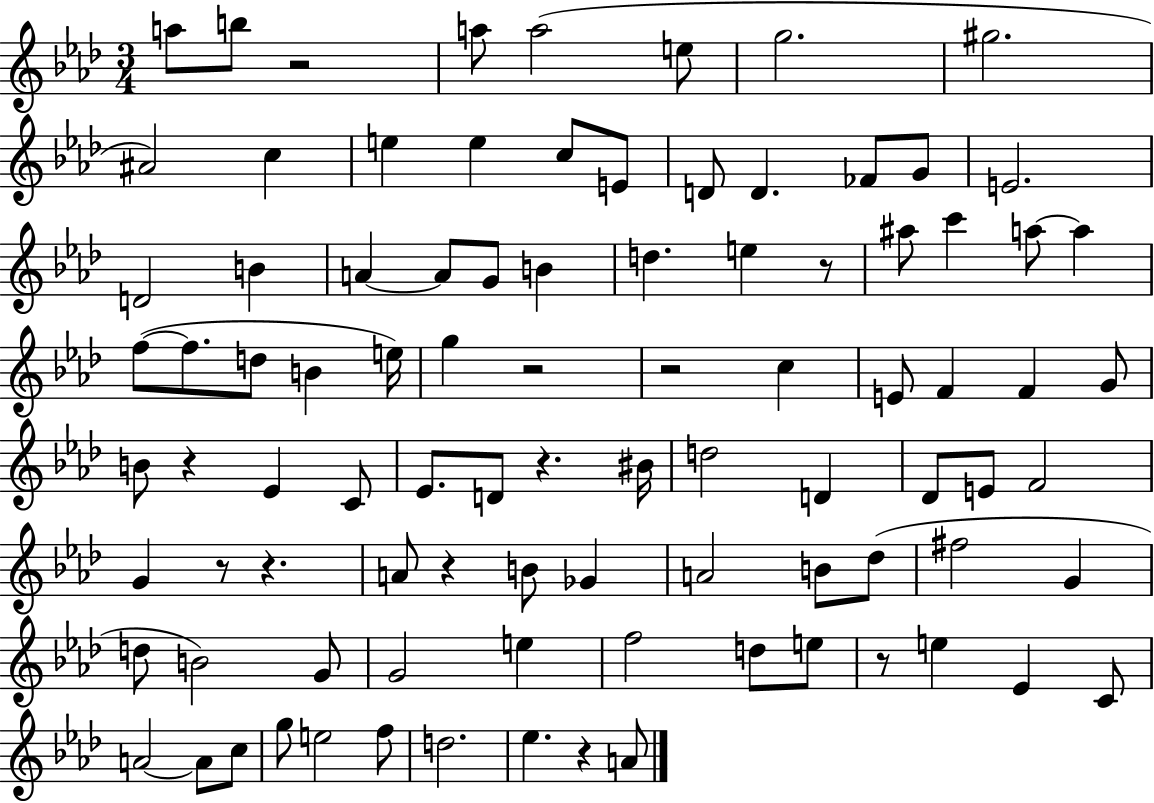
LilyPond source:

{
  \clef treble
  \numericTimeSignature
  \time 3/4
  \key aes \major
  a''8 b''8 r2 | a''8 a''2( e''8 | g''2. | gis''2. | \break ais'2) c''4 | e''4 e''4 c''8 e'8 | d'8 d'4. fes'8 g'8 | e'2. | \break d'2 b'4 | a'4~ a'8 g'8 b'4 | d''4. e''4 r8 | ais''8 c'''4 a''8~ a''4 | \break f''8~( f''8. d''8 b'4 e''16) | g''4 r2 | r2 c''4 | e'8 f'4 f'4 g'8 | \break b'8 r4 ees'4 c'8 | ees'8. d'8 r4. bis'16 | d''2 d'4 | des'8 e'8 f'2 | \break g'4 r8 r4. | a'8 r4 b'8 ges'4 | a'2 b'8 des''8( | fis''2 g'4 | \break d''8 b'2) g'8 | g'2 e''4 | f''2 d''8 e''8 | r8 e''4 ees'4 c'8 | \break a'2~ a'8 c''8 | g''8 e''2 f''8 | d''2. | ees''4. r4 a'8 | \break \bar "|."
}